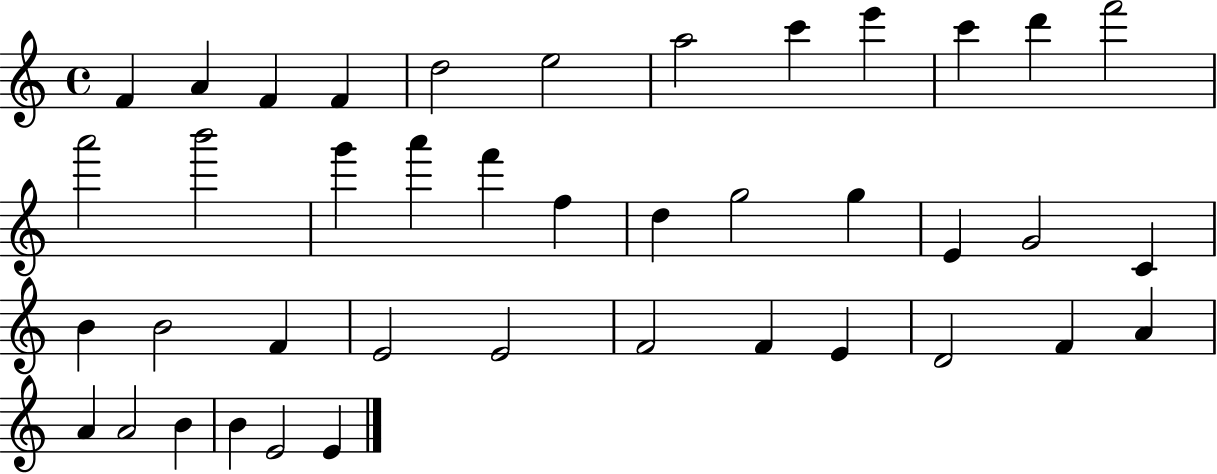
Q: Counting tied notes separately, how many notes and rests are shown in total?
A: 41